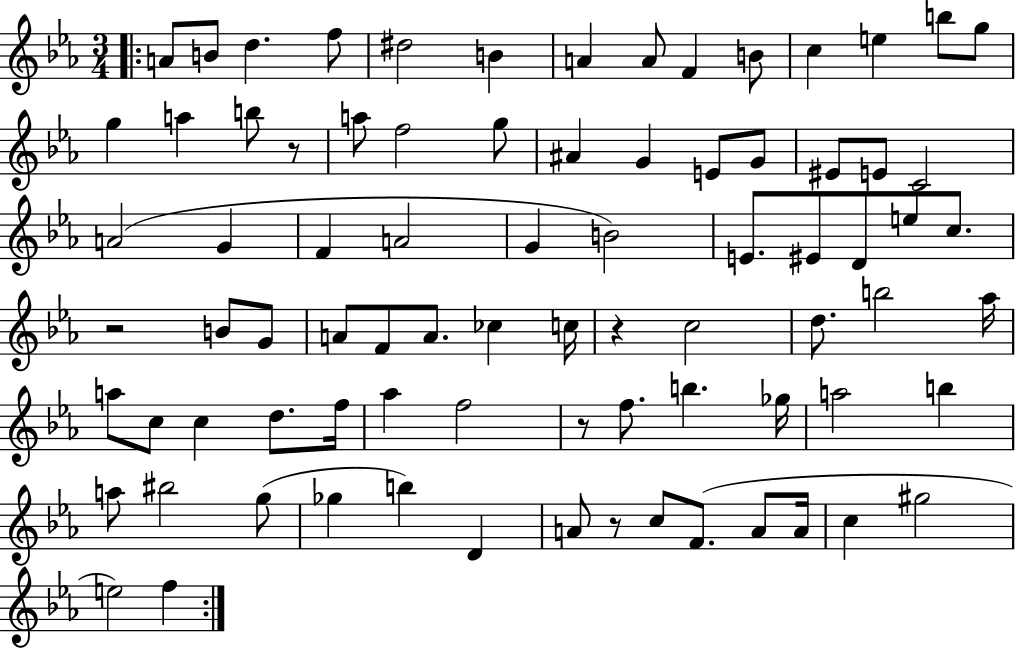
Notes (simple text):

A4/e B4/e D5/q. F5/e D#5/h B4/q A4/q A4/e F4/q B4/e C5/q E5/q B5/e G5/e G5/q A5/q B5/e R/e A5/e F5/h G5/e A#4/q G4/q E4/e G4/e E#4/e E4/e C4/h A4/h G4/q F4/q A4/h G4/q B4/h E4/e. E#4/e D4/e E5/e C5/e. R/h B4/e G4/e A4/e F4/e A4/e. Cb5/q C5/s R/q C5/h D5/e. B5/h Ab5/s A5/e C5/e C5/q D5/e. F5/s Ab5/q F5/h R/e F5/e. B5/q. Gb5/s A5/h B5/q A5/e B#5/h G5/e Gb5/q B5/q D4/q A4/e R/e C5/e F4/e. A4/e A4/s C5/q G#5/h E5/h F5/q